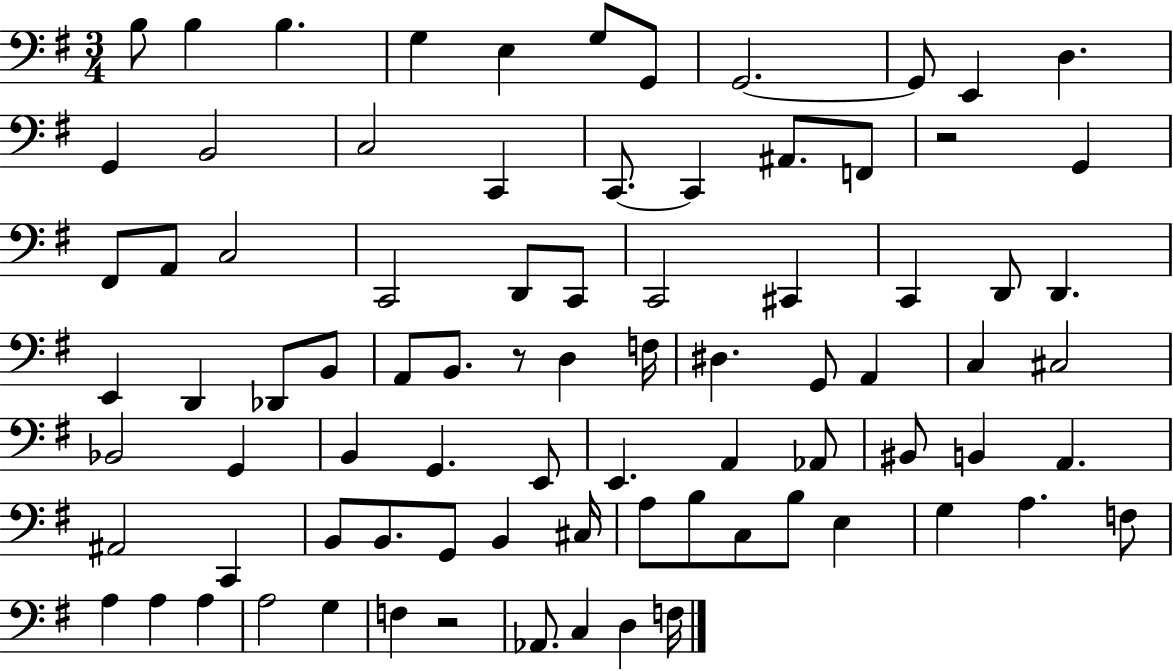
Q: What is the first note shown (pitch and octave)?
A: B3